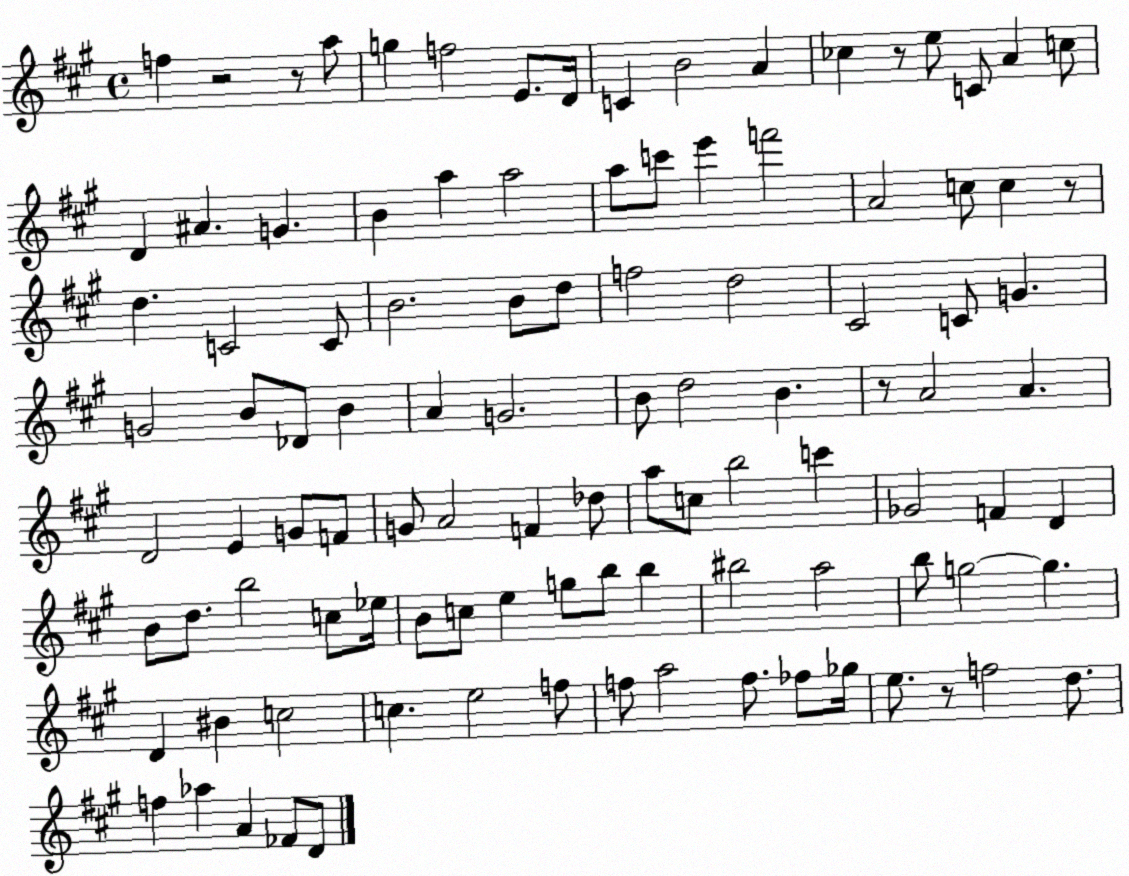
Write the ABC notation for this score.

X:1
T:
M:C
L:1/8
K:A
=f2 z4 z a | =g2 =f4 E3/2 D/2 | =C2 B4 A2 | _c2 z e =C A2 =c |
D2 ^A3 =G3 | B2 a2 a4 | a =c' e'2 =f'4 | A4 =c =c2 z |
d3 =C4 =C | B6 B d | =f4 d4 | C4 =C =G3 |
=G4 B _D B2 | A2 =G6 | B d4 B3 | z A4 A3 |
D4 E2 =G =F | =G A4 =F2 _d | a =c b4 =c'2 | _G4 =F2 D2 |
B d3/2 b4 =c _e/2 | B =c e2 =g b b2 | ^b4 a4 | b =g4- =g3 |
D2 ^B2 =c4 | =c3 e4 =f | =f a4 =f3/2 _f _g/2 | e3/2 z =f4 d3/2 |
=f2 _a2 =A2 _F D |]